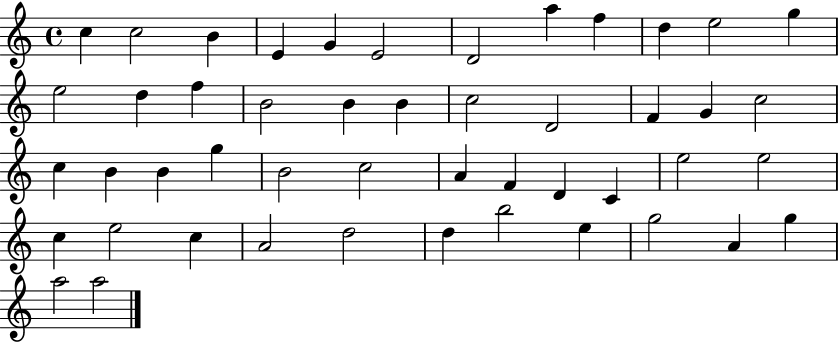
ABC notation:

X:1
T:
M:C
L:1/8
K:C
c2 c4 B2 | E2 G2 E4 | D4 a2 f2 | d2 e4 g2 |
e4 d2 f2 | B4 B2 B2 | c4 D4 | F2 G2 c4 |
c2 B2 B2 g2 | B4 c4 | A2 F2 D2 C2 | e4 e4 |
c2 e4 c2 | A4 d4 | d2 b4 e2 | g4 A2 g2 |
a4 a4 |]